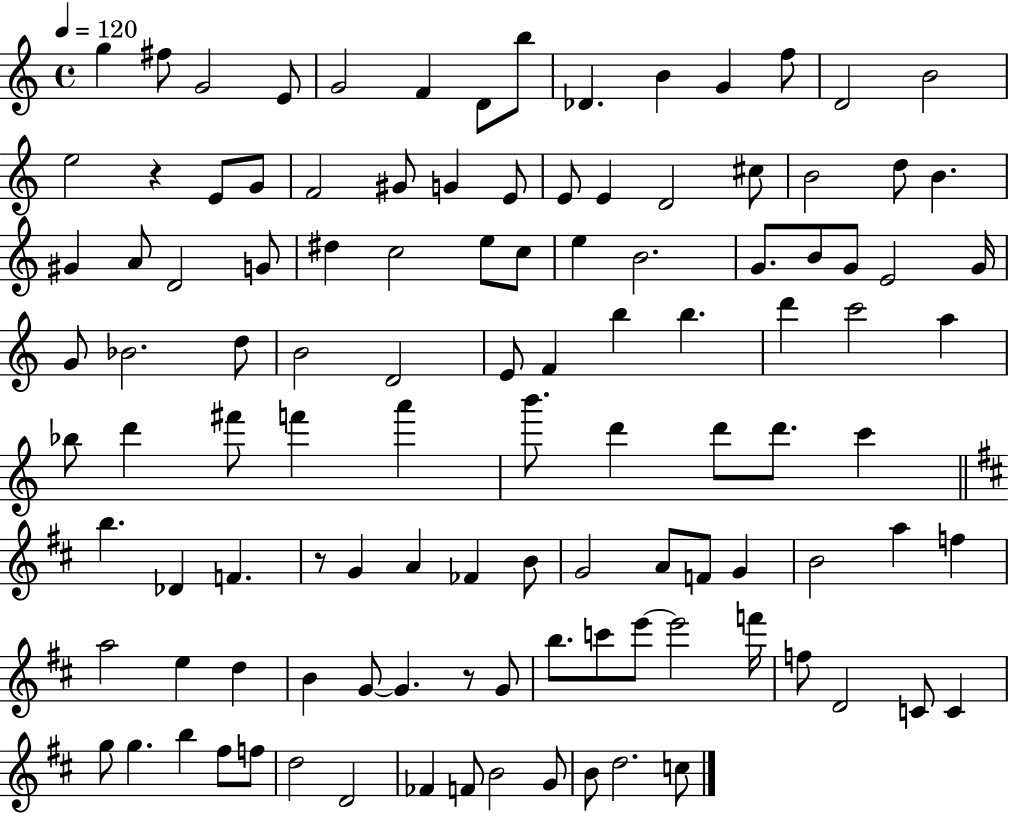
{
  \clef treble
  \time 4/4
  \defaultTimeSignature
  \key c \major
  \tempo 4 = 120
  g''4 fis''8 g'2 e'8 | g'2 f'4 d'8 b''8 | des'4. b'4 g'4 f''8 | d'2 b'2 | \break e''2 r4 e'8 g'8 | f'2 gis'8 g'4 e'8 | e'8 e'4 d'2 cis''8 | b'2 d''8 b'4. | \break gis'4 a'8 d'2 g'8 | dis''4 c''2 e''8 c''8 | e''4 b'2. | g'8. b'8 g'8 e'2 g'16 | \break g'8 bes'2. d''8 | b'2 d'2 | e'8 f'4 b''4 b''4. | d'''4 c'''2 a''4 | \break bes''8 d'''4 fis'''8 f'''4 a'''4 | b'''8. d'''4 d'''8 d'''8. c'''4 | \bar "||" \break \key d \major b''4. des'4 f'4. | r8 g'4 a'4 fes'4 b'8 | g'2 a'8 f'8 g'4 | b'2 a''4 f''4 | \break a''2 e''4 d''4 | b'4 g'8~ g'4. r8 g'8 | b''8. c'''8 e'''8~ e'''2 f'''16 | f''8 d'2 c'8 c'4 | \break g''8 g''4. b''4 fis''8 f''8 | d''2 d'2 | fes'4 f'8 b'2 g'8 | b'8 d''2. c''8 | \break \bar "|."
}